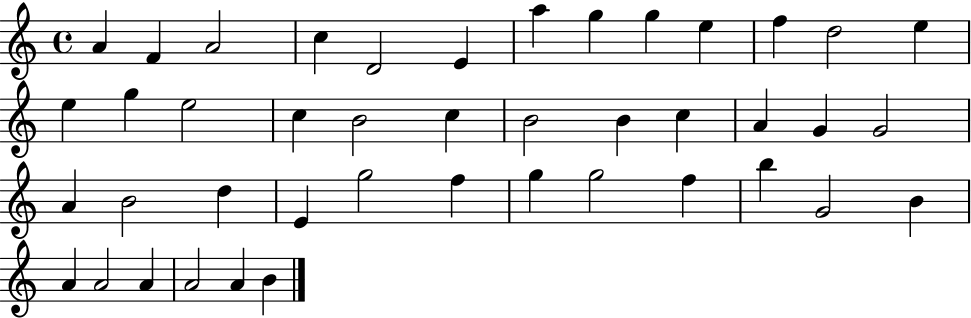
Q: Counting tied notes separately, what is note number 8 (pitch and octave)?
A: G5